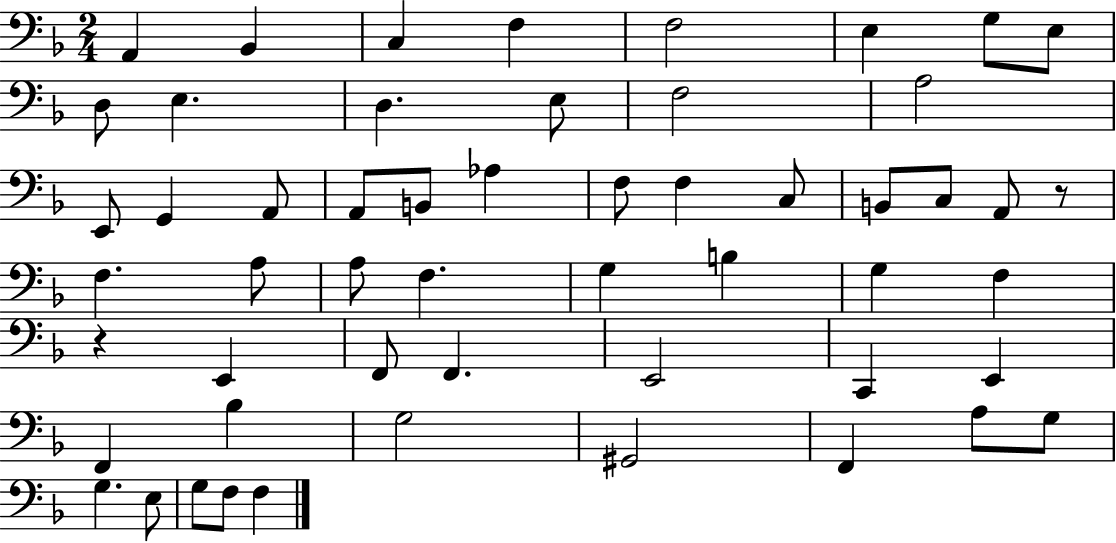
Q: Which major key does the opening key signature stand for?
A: F major